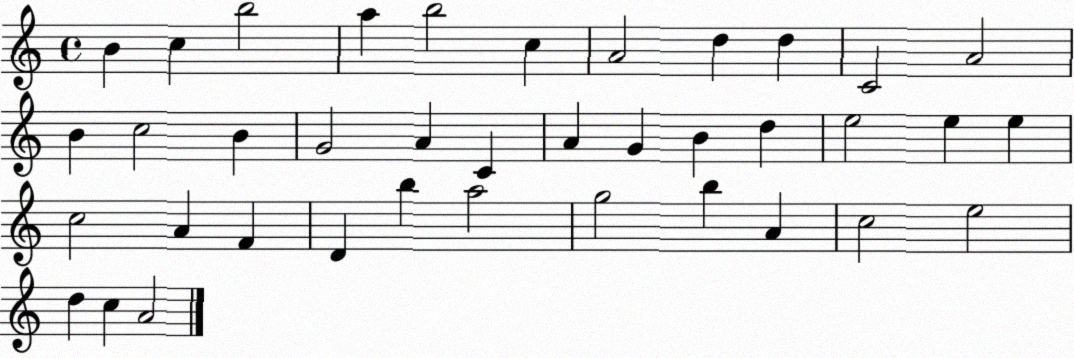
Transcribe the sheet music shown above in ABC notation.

X:1
T:
M:C
L:1/8
K:C
B2 c2 b4 | a2 b4 c2 | A4 d2 d2 | C4 A4 |
B2 c4 B2 | G4 A2 C2 | A2 G2 B2 d2 | e4 e2 e2 |
c4 A2 F2 | D2 b2 a4 | g4 b2 A2 | c4 e4 |
d2 c2 A4 |]